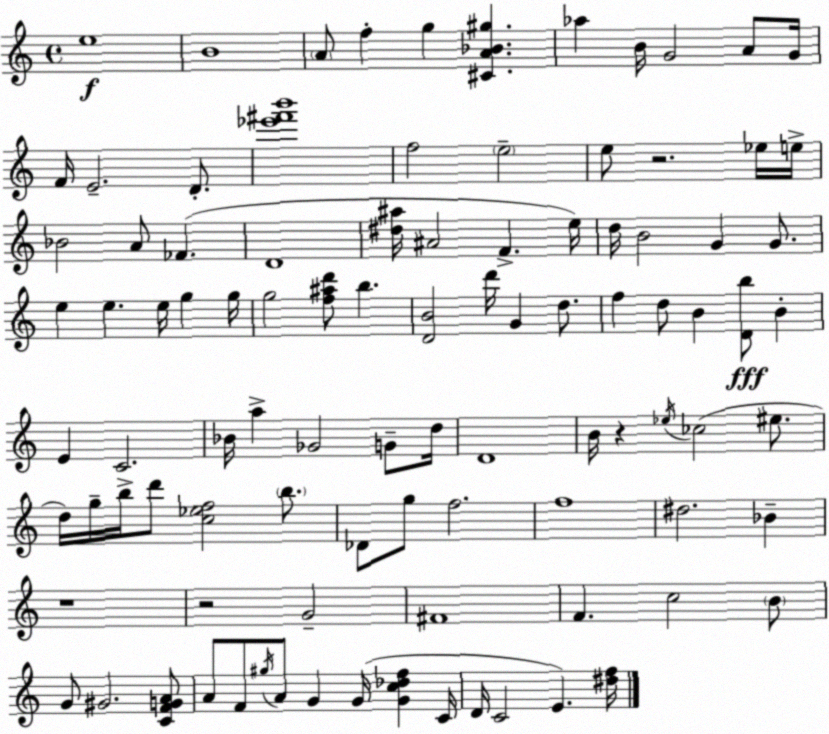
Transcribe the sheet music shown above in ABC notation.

X:1
T:
M:C
L:1/8
K:C
!f!e8 | B8 | A .f2 g2 [^CA_B^g]3 | _a2 B/2 G4 =A G/2 |
F/2 !tenuto!E6 .D3/2 | [_e'^f'b']8 | f4 !tenuto!e4 | e z6 _e/2 !accent!=e/2 |
_B4 A (_F3 | D8 | [^d^a]/2 ^A4 !accent!F3 e/2) | d/2 B4 G2 G3/2 |
e2 e3 e/2 g2 g/2 | g4 [f^ad'] b3 | [DB]4 d'/2 G2 d3/2 | f2 d B2 !fff![Db] .B2 |
E2 C6 | _B/2 !accent!a2 _G4 !tenuto!=G d/2 | D8 | B/2 z2 {/_e/2} (_c4 ^e3/2 |
d/2) !tenuto!g/2 !accent!b/2 d' [c_ef]4 b3/2 | _D g f6 | f8 | ^d6 !tenuto!_B2 |
z8 | z4 !tenuto!G4 | ^F8 | F3 c4 B |
G ^G6 [CF=GA] | A F {/^g/2} A =G2 (=G/2 [=Gc_df]2 C/2 | D/2 C4 E3) [^df]/2 |]